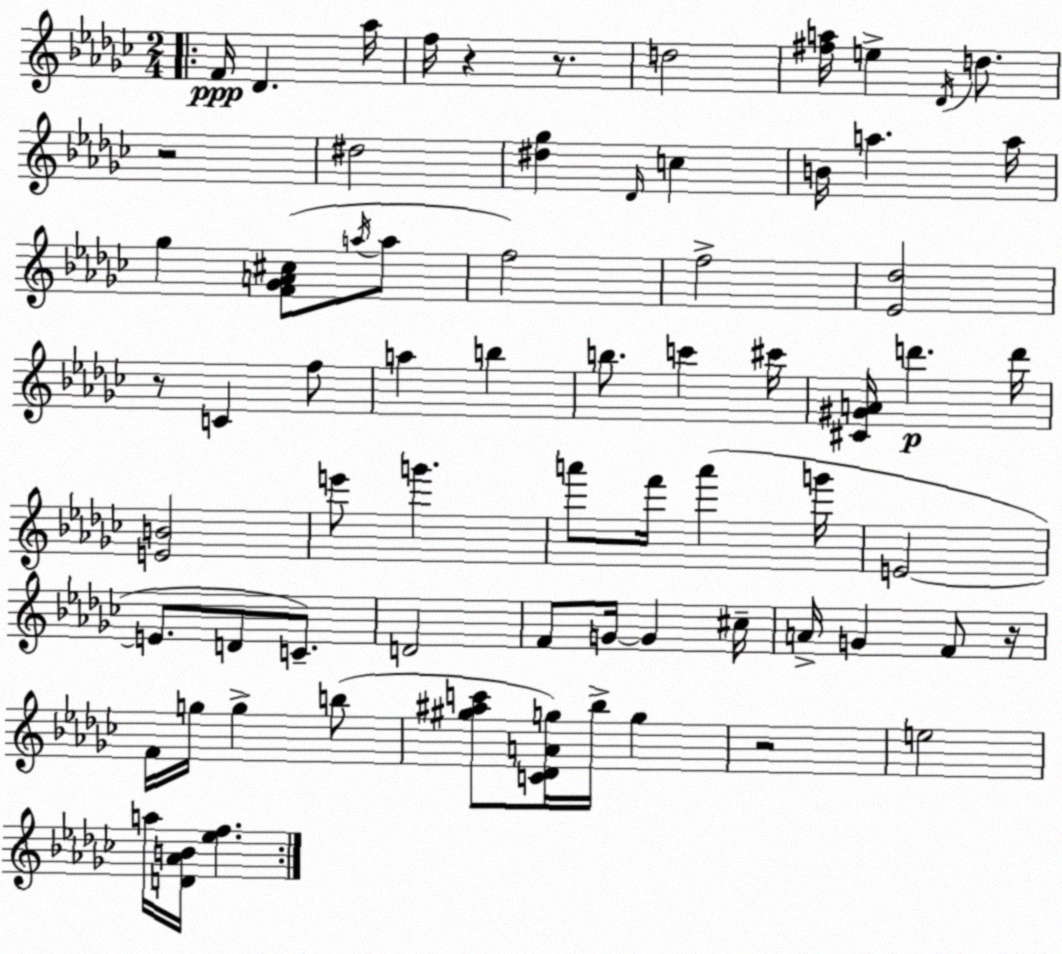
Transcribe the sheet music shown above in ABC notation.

X:1
T:
M:2/4
L:1/8
K:Ebm
|: !ppp!F/2 D3 a/2 | f/2 z2 z3/2 | =d4 | [^f=a]/2 !accent!=e2 {/D/2} =d3/2 |
z4 | ^d4 | [^dg]2 {_D/2} =c2 | =B/2 =a3 =a/2 |
g2 ([FG=A^c] {/=a/2} =a | f4) | !accent!f4 | [Ed]4 |
z =C2 f | =a2 =b2 | =b3/2 =c'2 ^c'/2 | [^C^G=A]/2 !p!=d'3 =d'/2 |
[=E=B]4 | =e' =g'3 | =a' f'/2 (=a'2 =g'/2 | =E4- |
=E3/2 =D !tenuto!=C3/2) | =D4 | F =G/2- =G2 !tenuto!^c/2 | !accent!=A/2 =G2 F z/2 |
F/2 =g/2 !accent!=g2 (=b | [^g^a=c'] [=CD=A=g]/2) !accent!b/2 =g2 | z4 | =e4 |
=a/2 [=D_A=B]/2 [ef]3 :|